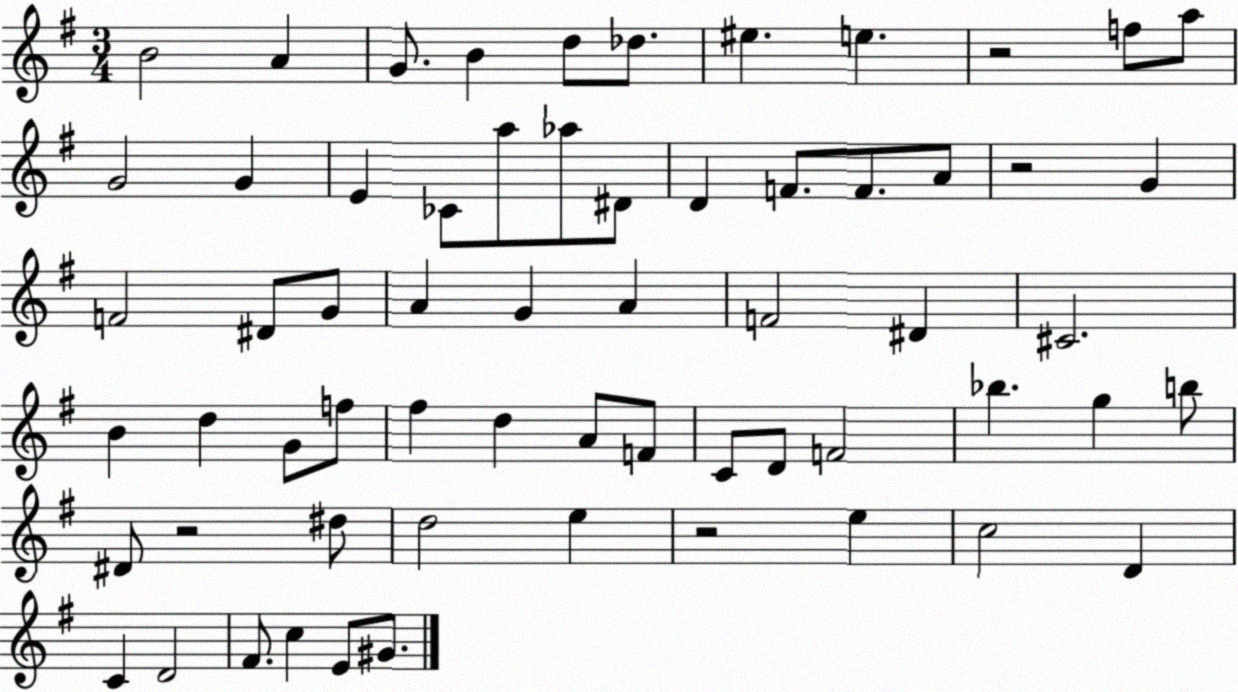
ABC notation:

X:1
T:
M:3/4
L:1/8
K:G
B4 A2 | G3/2 B2 d _d3/2 | ^e3 =e3 | z4 =f a |
G4 G2 | E2 _C a _a ^D | D2 =F3/2 =F3/2 A | z4 G2 |
=F4 ^D G | A2 G2 A2 | =F4 ^D2 | ^C6 |
B2 d2 G =f | f2 d2 A =F | C D =F4 | _b3 g2 =b |
^D z4 ^d | d4 e2 | z4 e2 | c4 D2 |
C2 D4 | F3/2 c2 E ^G3/2 |]